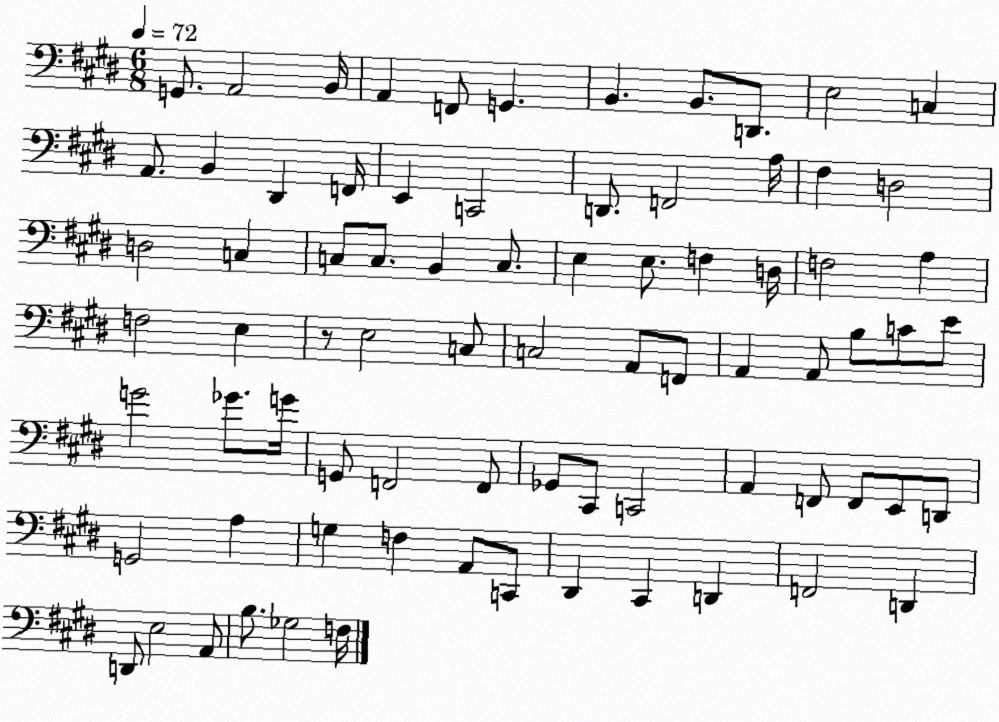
X:1
T:
M:6/8
L:1/8
Q:1/4=72
K:E clef=bass
=G,,3/2 A,,4 B,,/2 | A,,2 =F,, =G,,3 | B,,3 B,,3/2 =D,,3/2 | E,4 =C,2 |
A,,3/2 B,,2 D,,2 =F,,/2 | E,,2 =C,,4 | =D,,3/2 =F,,4 A,/2 | F,2 =D,4 |
=D,4 =C,2 | =C, =C,3/2 B,,2 =C,3/2 | E,2 E,3/2 =F,2 =D,/2 | =F,4 A,2 |
=F,4 E,2 | z E,4 =C, | =C,4 A,, =F,, | A,,2 A,, B, =C E |
=G4 _G3/2 =G/2 | =G,, =F,,4 =F,, | _G,, C,, =C,,4 | A,,2 =F,, =F,, E,, =D,, |
=G,,4 A,2 | =G,2 =F,2 A,, =C,, | D,,2 C,,2 =D,,2 | =F,,4 =D,,2 |
=D,, E,4 A,, | B,3/2 _G,4 =F,/2 |]